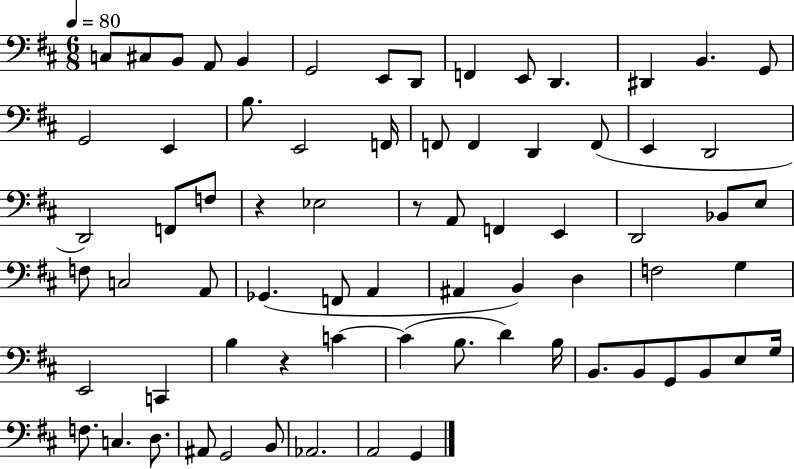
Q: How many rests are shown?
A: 3